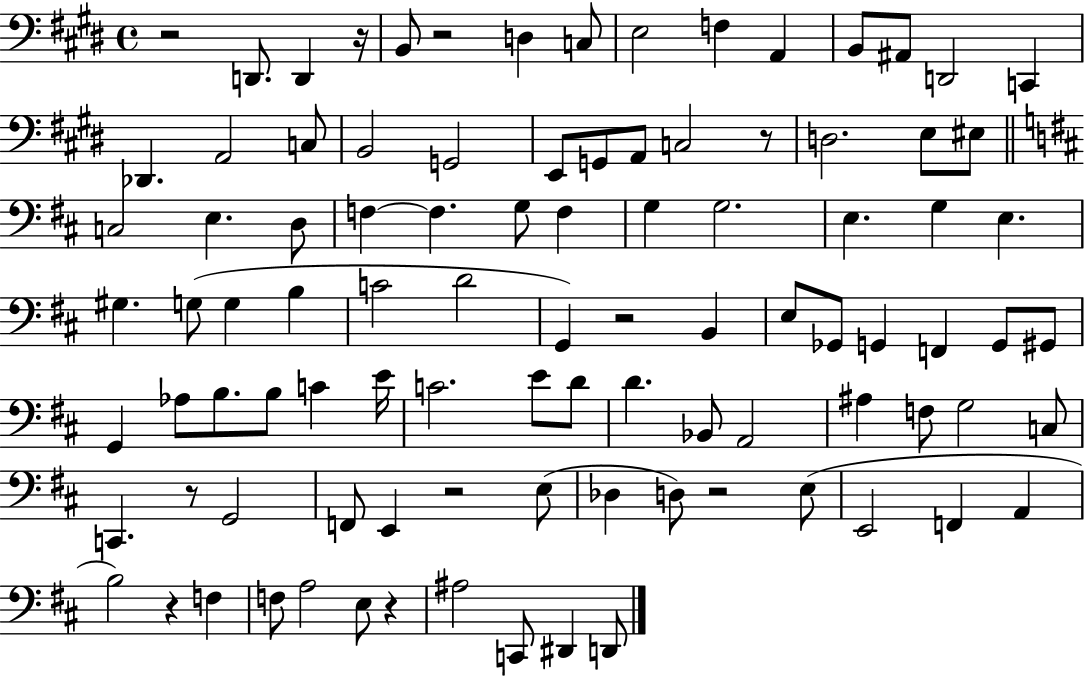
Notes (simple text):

R/h D2/e. D2/q R/s B2/e R/h D3/q C3/e E3/h F3/q A2/q B2/e A#2/e D2/h C2/q Db2/q. A2/h C3/e B2/h G2/h E2/e G2/e A2/e C3/h R/e D3/h. E3/e E#3/e C3/h E3/q. D3/e F3/q F3/q. G3/e F3/q G3/q G3/h. E3/q. G3/q E3/q. G#3/q. G3/e G3/q B3/q C4/h D4/h G2/q R/h B2/q E3/e Gb2/e G2/q F2/q G2/e G#2/e G2/q Ab3/e B3/e. B3/e C4/q E4/s C4/h. E4/e D4/e D4/q. Bb2/e A2/h A#3/q F3/e G3/h C3/e C2/q. R/e G2/h F2/e E2/q R/h E3/e Db3/q D3/e R/h E3/e E2/h F2/q A2/q B3/h R/q F3/q F3/e A3/h E3/e R/q A#3/h C2/e D#2/q D2/e